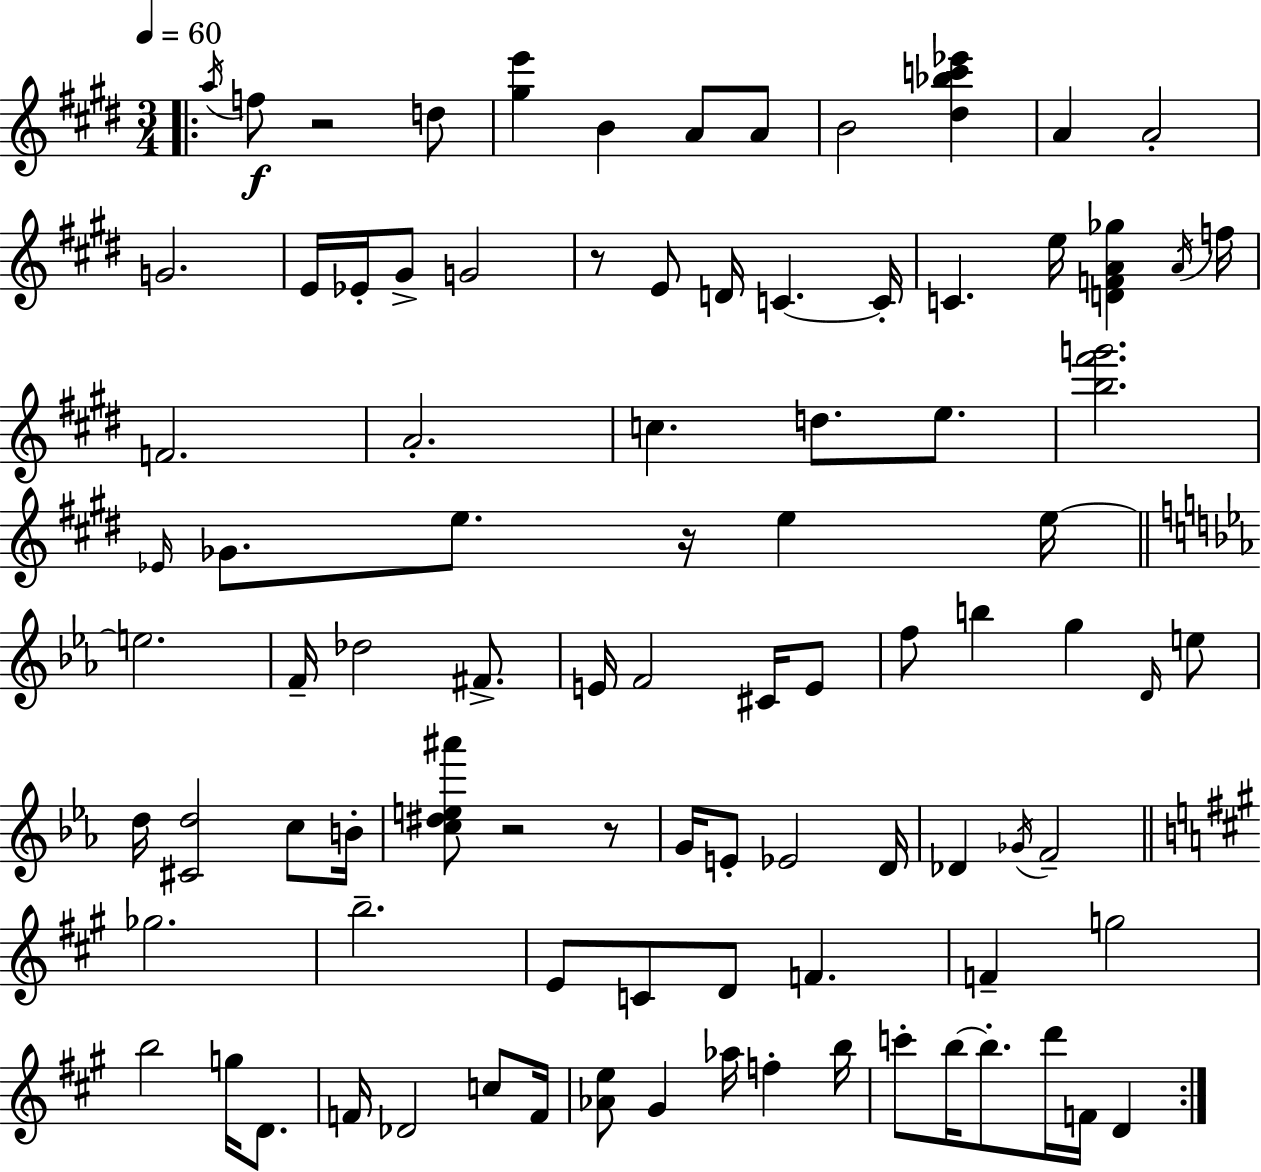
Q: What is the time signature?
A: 3/4